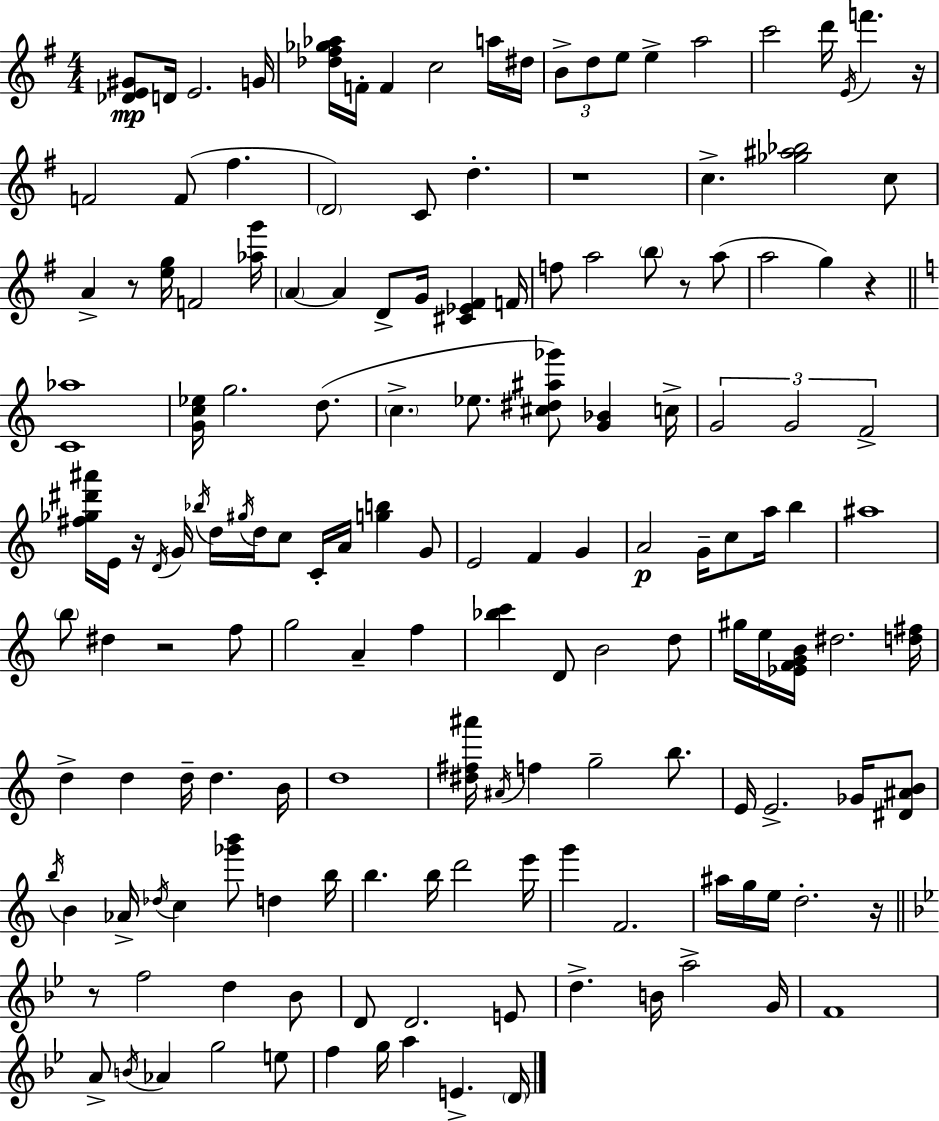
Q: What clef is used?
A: treble